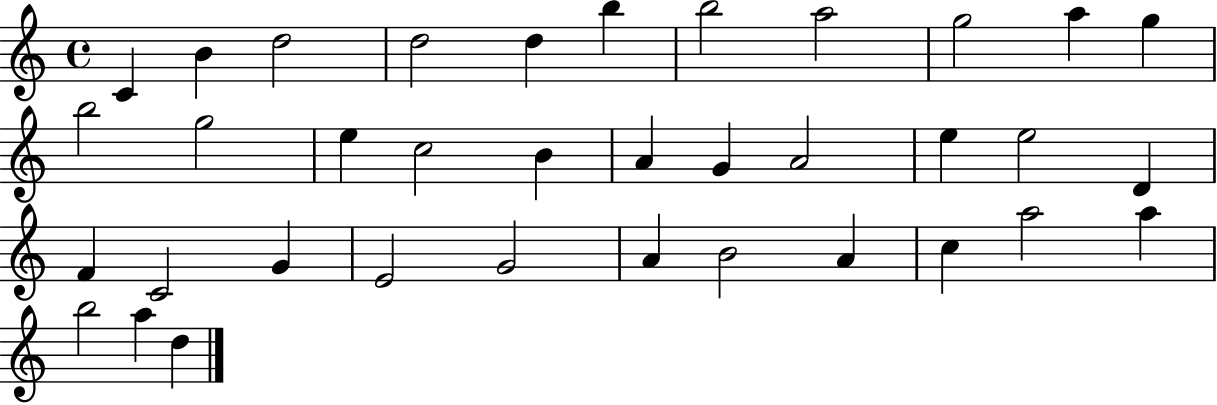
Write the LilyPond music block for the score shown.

{
  \clef treble
  \time 4/4
  \defaultTimeSignature
  \key c \major
  c'4 b'4 d''2 | d''2 d''4 b''4 | b''2 a''2 | g''2 a''4 g''4 | \break b''2 g''2 | e''4 c''2 b'4 | a'4 g'4 a'2 | e''4 e''2 d'4 | \break f'4 c'2 g'4 | e'2 g'2 | a'4 b'2 a'4 | c''4 a''2 a''4 | \break b''2 a''4 d''4 | \bar "|."
}